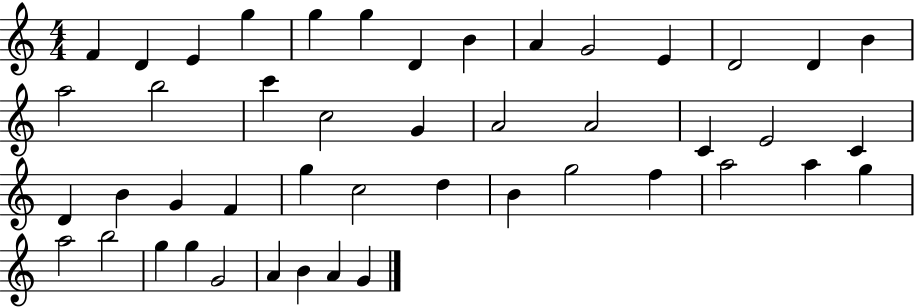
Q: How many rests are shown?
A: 0